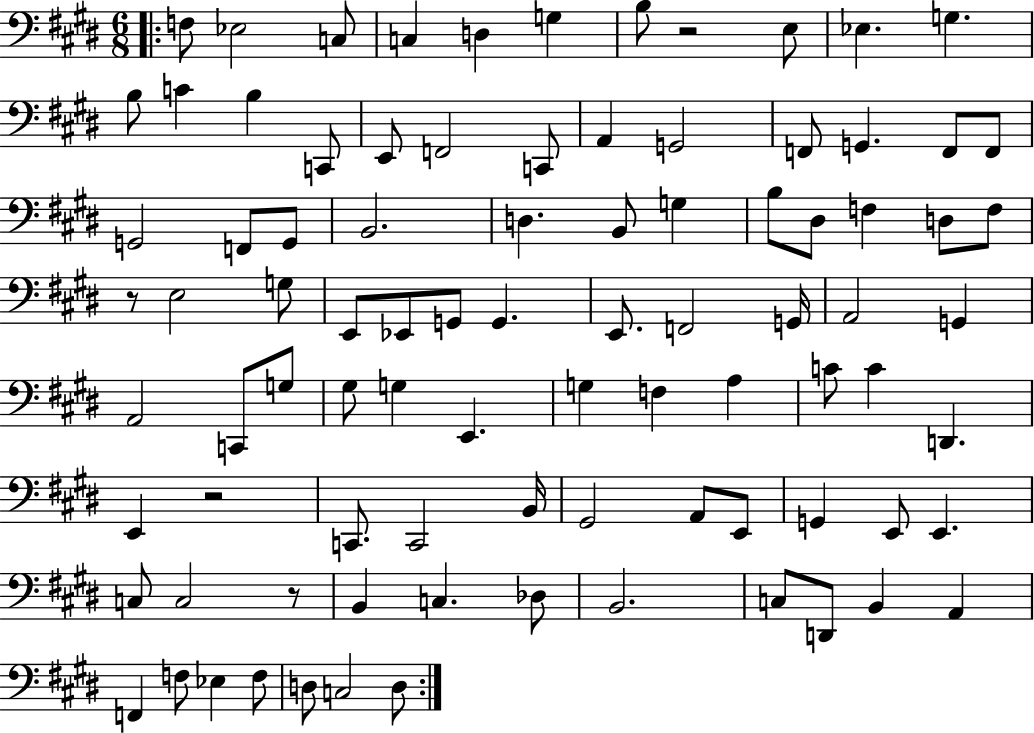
{
  \clef bass
  \numericTimeSignature
  \time 6/8
  \key e \major
  \repeat volta 2 { \bar ".|:" f8 ees2 c8 | c4 d4 g4 | b8 r2 e8 | ees4. g4. | \break b8 c'4 b4 c,8 | e,8 f,2 c,8 | a,4 g,2 | f,8 g,4. f,8 f,8 | \break g,2 f,8 g,8 | b,2. | d4. b,8 g4 | b8 dis8 f4 d8 f8 | \break r8 e2 g8 | e,8 ees,8 g,8 g,4. | e,8. f,2 g,16 | a,2 g,4 | \break a,2 c,8 g8 | gis8 g4 e,4. | g4 f4 a4 | c'8 c'4 d,4. | \break e,4 r2 | c,8. c,2 b,16 | gis,2 a,8 e,8 | g,4 e,8 e,4. | \break c8 c2 r8 | b,4 c4. des8 | b,2. | c8 d,8 b,4 a,4 | \break f,4 f8 ees4 f8 | d8 c2 d8 | }
}